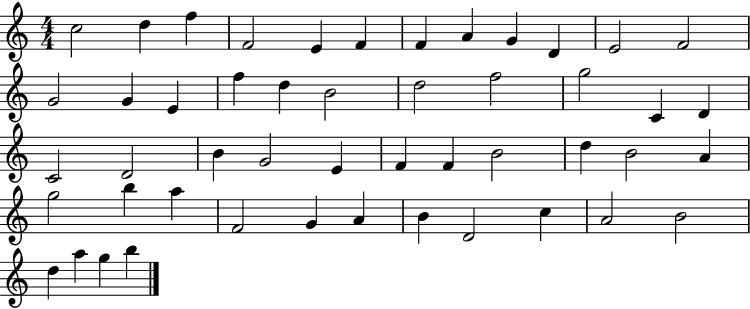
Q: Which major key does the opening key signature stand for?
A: C major